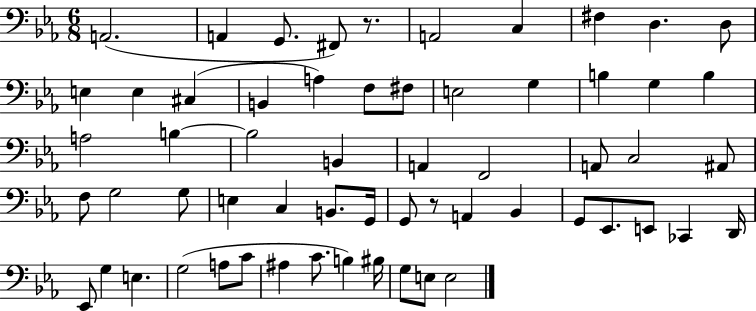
A2/h. A2/q G2/e. F#2/e R/e. A2/h C3/q F#3/q D3/q. D3/e E3/q E3/q C#3/q B2/q A3/q F3/e F#3/e E3/h G3/q B3/q G3/q B3/q A3/h B3/q B3/h B2/q A2/q F2/h A2/e C3/h A#2/e F3/e G3/h G3/e E3/q C3/q B2/e. G2/s G2/e R/e A2/q Bb2/q G2/e Eb2/e. E2/e Cb2/q D2/s Eb2/e G3/q E3/q. G3/h A3/e C4/e A#3/q C4/e. B3/q B#3/s G3/e E3/e E3/h